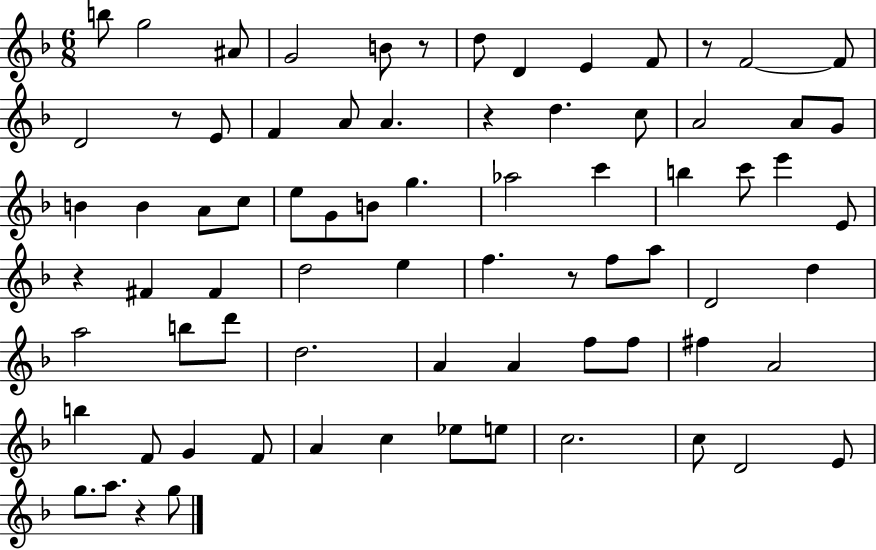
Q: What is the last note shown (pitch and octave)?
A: G5